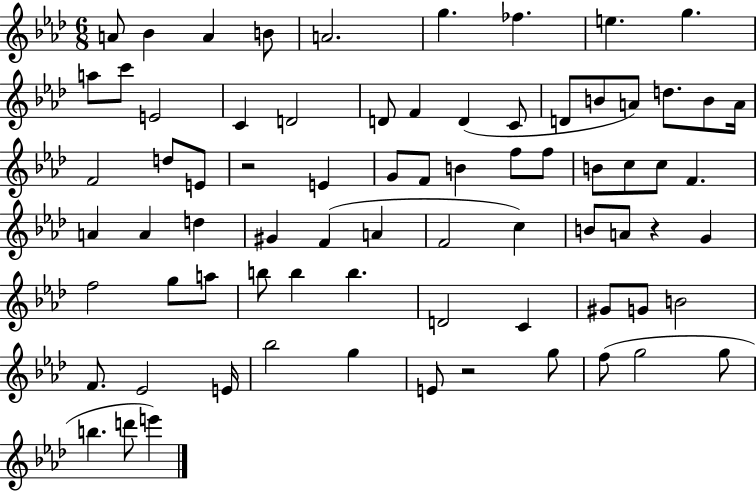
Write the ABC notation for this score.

X:1
T:
M:6/8
L:1/8
K:Ab
=A B2 =A2 =B | =A6 | g3 _f3 | =e3 g3 |
=a c' =E4 | C2 =D4 | =D F2 (=D2 C | =D =B =A) =d3/2 =B =A/2 |
F4 =d =E | z4 =E2 | G F =B2 f f | =B c c F3 |
=A2 =A2 =d2 | ^G2 (F2 =A2 | F4 c2) | =B =A z2 G2 |
f4 g =a | =b =b2 =b3 | =D4 C2 | ^G =G =B4 |
F3/2 E4 =E/2 | b4 g2 | =E z4 g | (f g4 g |
=b3 =d' =e'2) |]